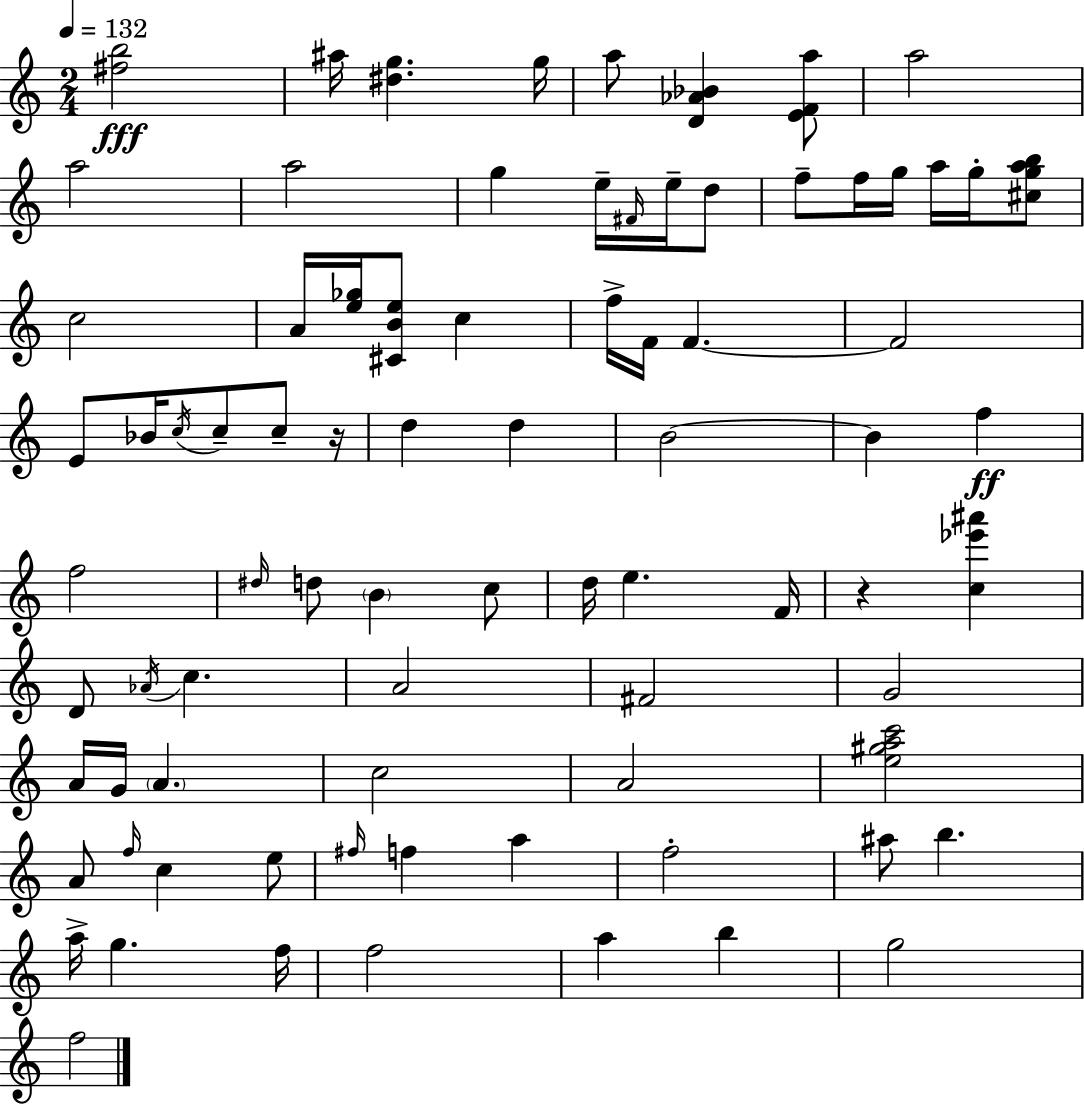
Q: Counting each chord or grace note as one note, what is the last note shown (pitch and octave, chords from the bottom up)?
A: F5